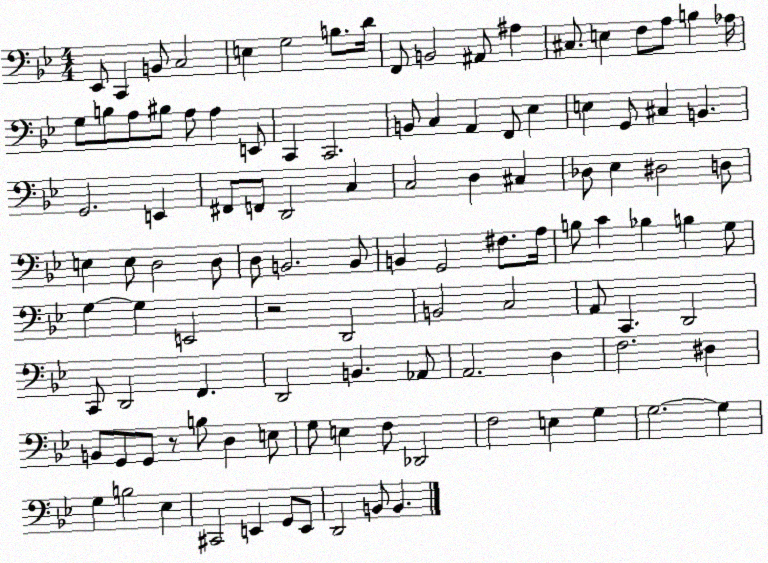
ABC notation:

X:1
T:
M:4/4
L:1/8
K:Bb clef=bass
E,, C,,2 =B,, C,4 | =E,2 G,4 =B,3/2 D/2 | F,, =B,,4 ^A,, ^A,2 | ^C,3/2 =E,2 F, A, =B,2 _A,/2 |
G, =B, A, ^B, A, A,2 =E,, | C,,2 C,,6 | =B,, C,2 A,,2 F,, E,2 | =E,2 G,, ^C,2 =B,,3 |
G,,6 =E,,2 | ^F,, =F,, D,,4 C,2 | C,4 D,2 ^C,2 | _D, E,2 ^D,4 =D, |
=E,2 =E, D,4 D, | D, =B,,6 =B,, | =B,,2 G,,4 ^F,3/2 A,/2 | =B, C2 _B,2 =B,2 G, |
G,2- G,2 =E,,4 | z4 D,,4 | =B,,4 C,4 | A,, C,,3 D,,4 |
C,, D,,4 F,,3 | D,,4 =B,,3 _A,, | A,,6 D,2 | F,6 ^D,2 |
=B,, G,, G,, z =B, D,2 =E, | G, =E,2 F, _D,,4 | F,4 =E,2 G,2 | G,6- G,2 |
G,2 =B,4 E,2 | ^C,,4 =E,,2 G,, =E,, | D,,4 =B,, =B,,3 |]